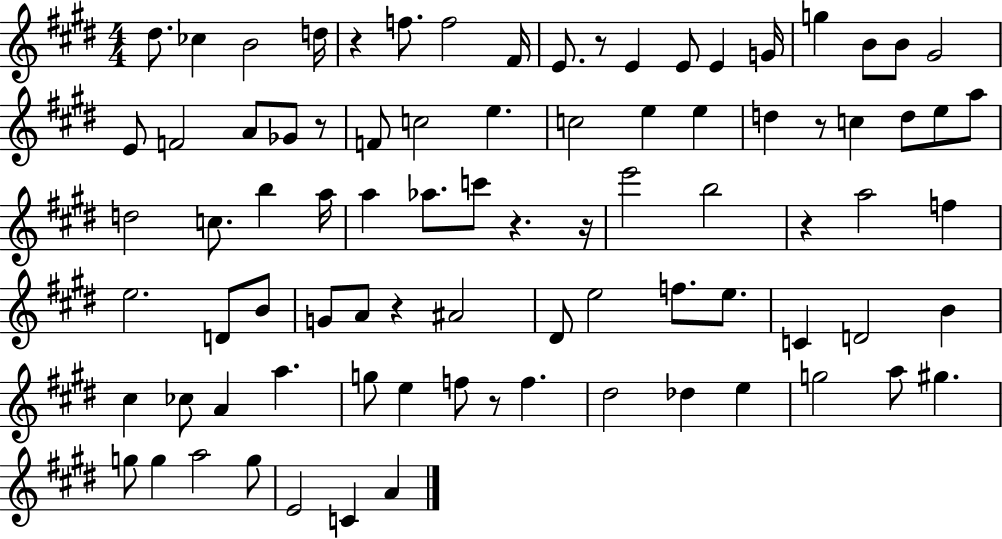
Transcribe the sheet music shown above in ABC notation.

X:1
T:
M:4/4
L:1/8
K:E
d3/2 _c2 B4 =d/2 | z2 =f3/2 =f4 ^F/2 | E3/2 z E2 E E2 =G/2 | =g2 B B ^G4 |
E =F4 A _G z | =F =c4 e3 | =c4 e2 e2 | =d2 z =c2 =d e a |
=d4 =c3/2 b2 a/2 | a2 _a3/2 =c' z3 z/2 | e'4 b4 | z2 a4 =f2 |
e6 =D B | =G A z2 ^A4 | D e4 =f3/2 e3/2 | =C2 =D4 B2 |
c2 _c A2 a3 | =g e2 =f z =f3 | d4 _d2 e2 | =g4 a ^g3 |
=g =g2 a4 =g | E4 =C2 A2 |]